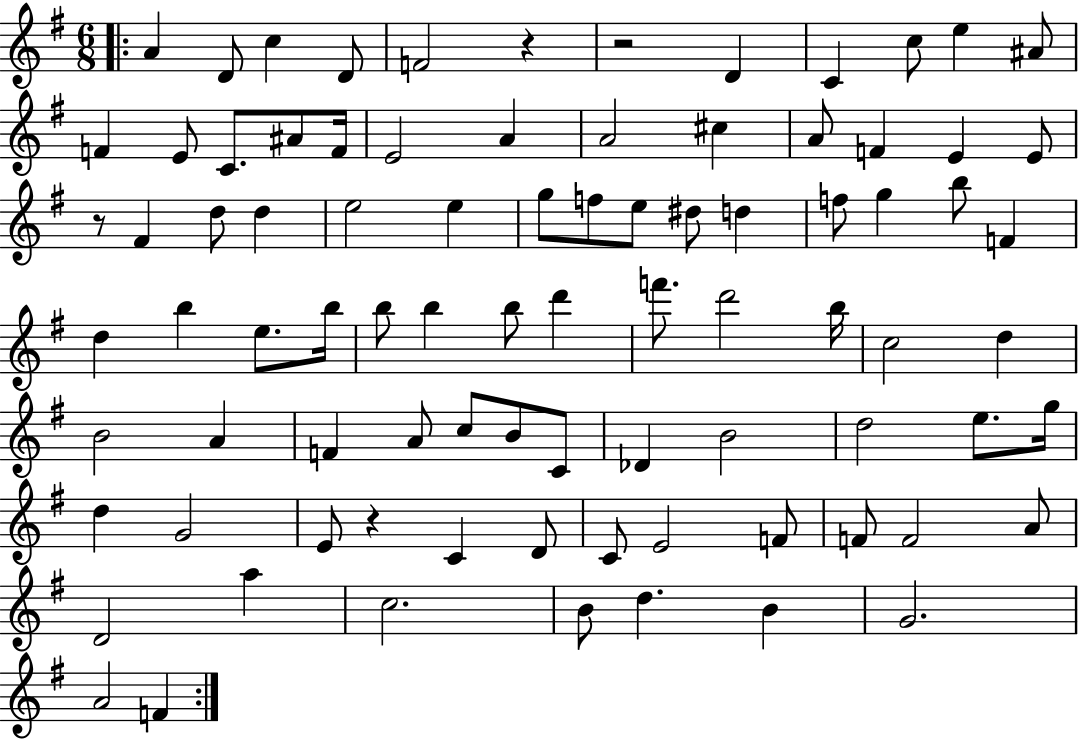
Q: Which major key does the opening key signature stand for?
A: G major